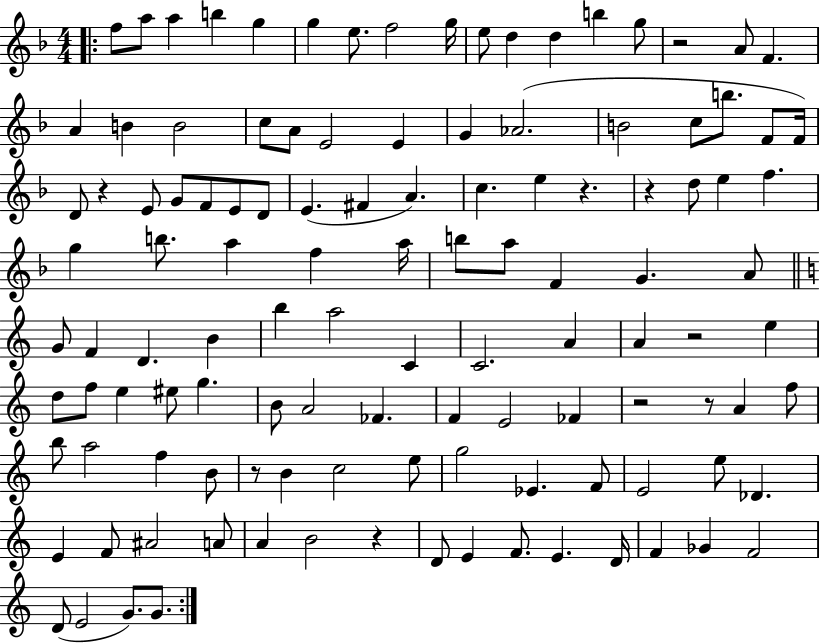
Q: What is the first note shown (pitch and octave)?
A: F5